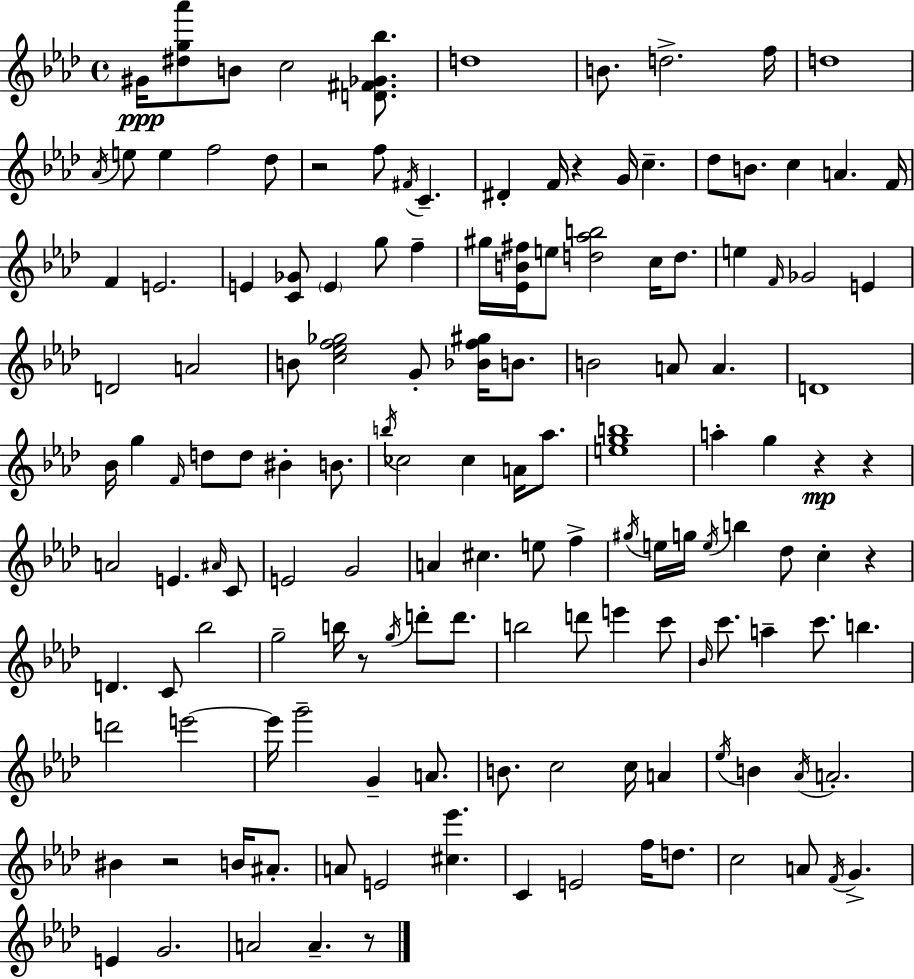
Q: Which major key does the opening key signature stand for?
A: Ab major